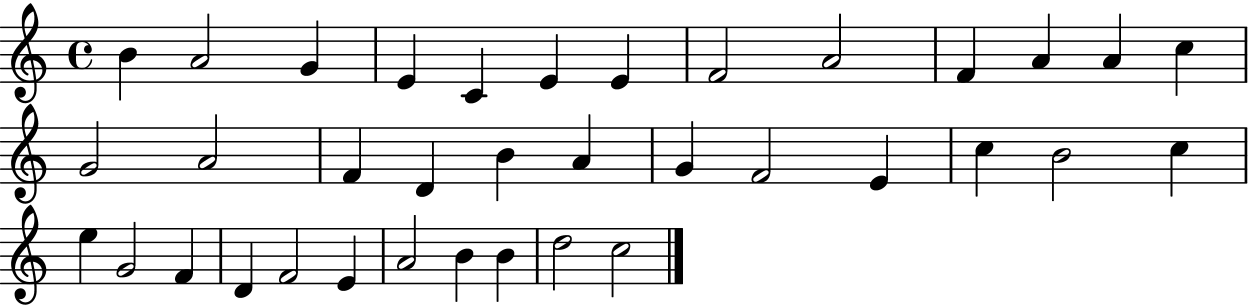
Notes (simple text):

B4/q A4/h G4/q E4/q C4/q E4/q E4/q F4/h A4/h F4/q A4/q A4/q C5/q G4/h A4/h F4/q D4/q B4/q A4/q G4/q F4/h E4/q C5/q B4/h C5/q E5/q G4/h F4/q D4/q F4/h E4/q A4/h B4/q B4/q D5/h C5/h